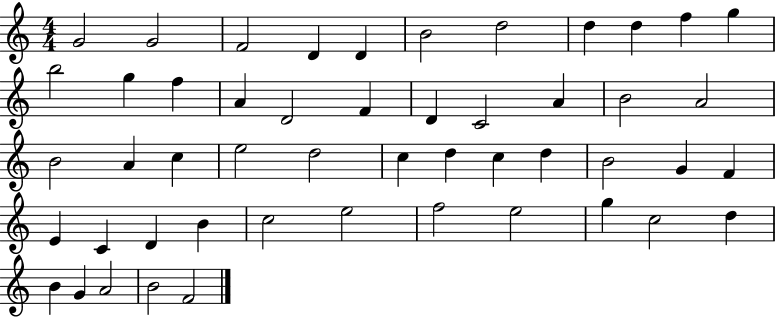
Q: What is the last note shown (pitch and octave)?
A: F4